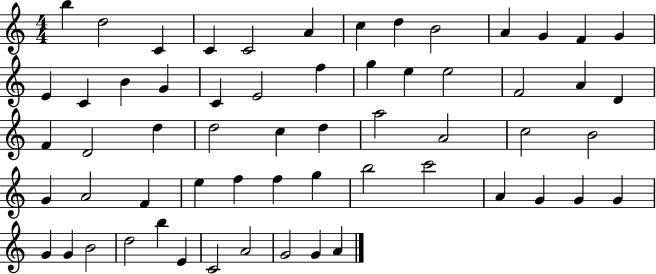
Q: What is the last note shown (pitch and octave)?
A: A4